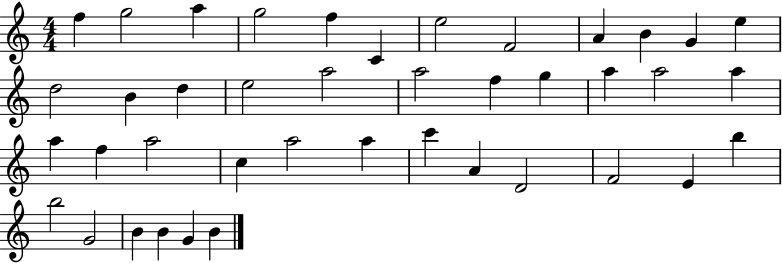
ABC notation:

X:1
T:
M:4/4
L:1/8
K:C
f2 g4 a2 | g4 f2 C2 | e4 F4 | A2 B2 G2 e2 |
d4 B2 d2 | e4 a4 | a4 f2 g2 | a2 a4 a2 |
a2 f2 a4 | c2 a4 a2 | c'2 A2 D4 | F4 E2 b2 |
b4 G4 | B2 B2 G2 B2 |]